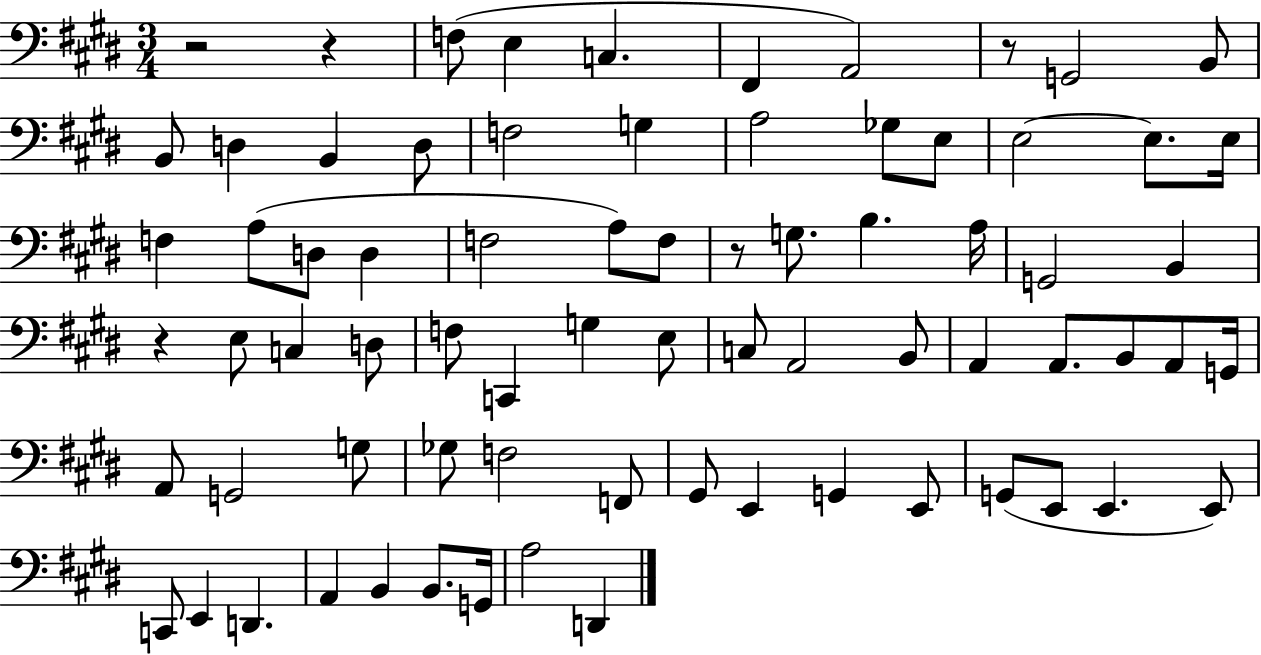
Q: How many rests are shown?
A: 5